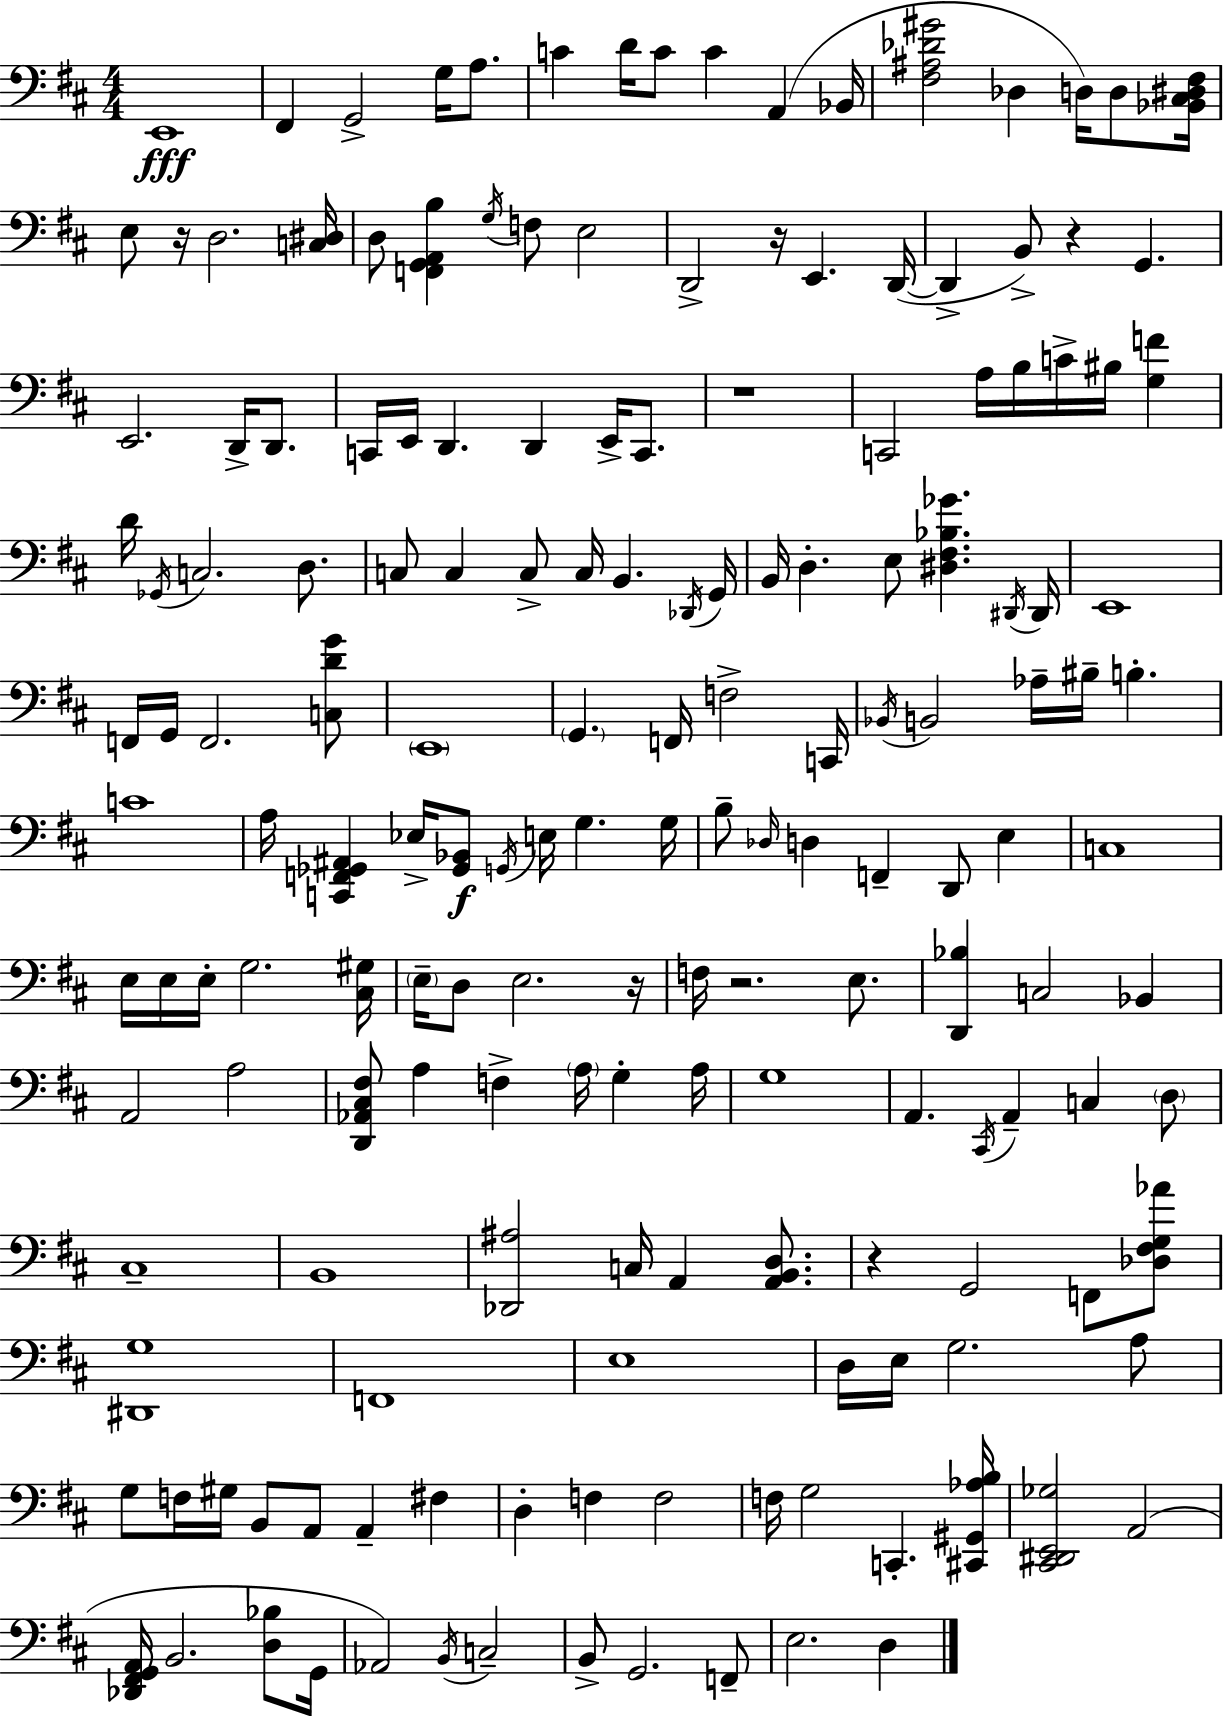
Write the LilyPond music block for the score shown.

{
  \clef bass
  \numericTimeSignature
  \time 4/4
  \key d \major
  e,1\fff | fis,4 g,2-> g16 a8. | c'4 d'16 c'8 c'4 a,4( bes,16 | <fis ais des' gis'>2 des4 d16) d8 <bes, cis dis fis>16 | \break e8 r16 d2. <c dis>16 | d8 <f, g, a, b>4 \acciaccatura { g16 } f8 e2 | d,2-> r16 e,4. d,16~( | d,4-> b,8->) r4 g,4. | \break e,2. d,16-> d,8. | c,16 e,16 d,4. d,4 e,16-> c,8. | r1 | c,2 a16 b16 c'16-> bis16 <g f'>4 | \break d'16 \acciaccatura { ges,16 } c2. d8. | c8 c4 c8-> c16 b,4. \acciaccatura { des,16 } g,16 | b,16 d4.-. e8 <dis fis bes ges'>4. \acciaccatura { dis,16 } dis,16 | e,1 | \break f,16 g,16 f,2. <c d' g'>8 | \parenthesize e,1 | \parenthesize g,4. f,16 f2-> c,16 | \acciaccatura { bes,16 } b,2 aes16-- bis16-- b4.-. | \break c'1 | a16 <c, f, ges, ais,>4 ees16-> <ges, bes,>8\f \acciaccatura { g,16 } e16 g4. g16 | b8-- \grace { des16 } d4 f,4-- d,8 e4 | c1 | \break e16 e16 e16-. g2. <cis gis>16 | \parenthesize e16-- d8 e2. r16 | f16 r2. e8. | <d, bes>4 c2 bes,4 | \break a,2 a2 | <d, aes, cis fis>8 a4 f4-> \parenthesize a16 g4-. a16 | g1 | a,4. \acciaccatura { cis,16 } a,4-- c4 \parenthesize d8 | \break cis1-- | b,1 | <des, ais>2 c16 a,4 <a, b, d>8. | r4 g,2 f,8 <des fis g aes'>8 | \break <dis, g>1 | f,1 | e1 | d16 e16 g2. a8 | \break g8 f16 gis16 b,8 a,8 a,4-- fis4 | d4-. f4 f2 | f16 g2 c,4.-. <cis, gis, aes b>16 | <cis, dis, e, ges>2 a,2( | \break <des, fis, g, a,>16 b,2. <d bes>8 g,16 | aes,2) \acciaccatura { b,16 } c2-- | b,8-> g,2. f,8-- | e2. d4 | \break \bar "|."
}